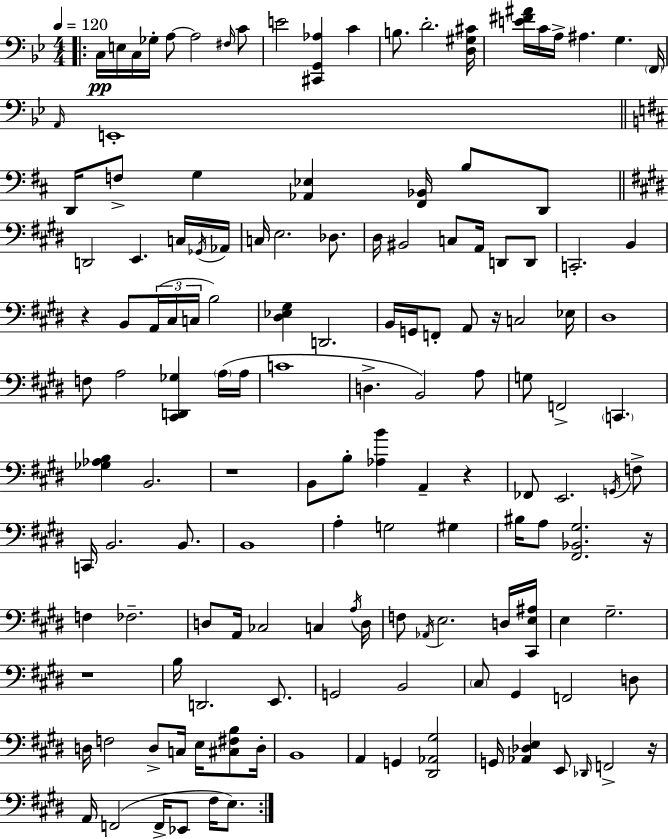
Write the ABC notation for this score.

X:1
T:
M:4/4
L:1/8
Q:1/4=120
K:Gm clef=bass
|: !pp!C,/2 =E,/2 C,/2 ._G,/2 A,- A,4 {^F,/2} C | =E4 [^C,,G,,_A,]2 =C2 | =B,3/2 .D6 [D,^G,^C]/2 | [=E^F^A]/2 C/2 !accent!=A,/2 ^A,3 G,3 =F,,/2 |
{A,,/2} .=E,,8 ||
K:Bm clef=bass
D,,/2 !accent!=F, G,2 [_A,,_E,]2 [^F,,_B,,]/2 =B, D,, ||
K:E clef=bass
=D,,4 E,,3 =C,/2 {/_G,,/2} _A,,/2 | =C,/2 E,6 _D,3/2 | D,/2 ^B,,4 =C, A,,/2 =D,, =D,, | .=C,,6 B,,2 |
z2 B,, (3(A,,/2 C,/2 =C,/2 B,4) | [D,_E,G,]2 =D,,6 | B,,/2 =G,,/2 .=F,, A,, z/2 =C,4 _E,/2 | D,8 |
=F, A,4 [C,,=D,,_G,]2 (A,/2 A,/2 | =C8 | !accent!=D,3 B,,4) A, | =G, !accent!=F,,4 =C,,3 |
[_G,_A,B,]2 B,,6 | z8 | B,, .B, [_A,B]2 !tenuto!=A,,2 z2 | _F,, E,,6 {/=G,,/2} !accent!=F, |
=C,,/2 B,,6 B,,3/2 | B,,8 | .A,2 =G,4 ^G,2 | ^B,/2 A, [F,,_B,,G,]6 z/2 |
=F,2 !tenuto!_F,6 | =D, A,,/2 _C,4 =C,2 {/A,/2} =D,/2 | =F, {/_A,,/2} E,6 =D,/2 [C,,E,^A,]/2 | E,2 !tenuto!G,6 |
z8 | B,/2 =D,,6 E,,3/2 | =G,,4 B,,4 | C, G,,2 =F,,4 =D, |
=D,/2 =F,4 !accent!=D, =C,/2 E,/2 [^C,^F,B,] .=D,/2 | B,,8 | A,,2 =G,,2 [D,,_A,,^G,]4 | =G,,/2 [_A,,_D,E,]2 E,, {_D,,/2} !accent!=F,,4 z/2 |
A,,/2 (=F,,4 !accent!=F,,/2 _E,, ^F,/2 =E,3/2) :|